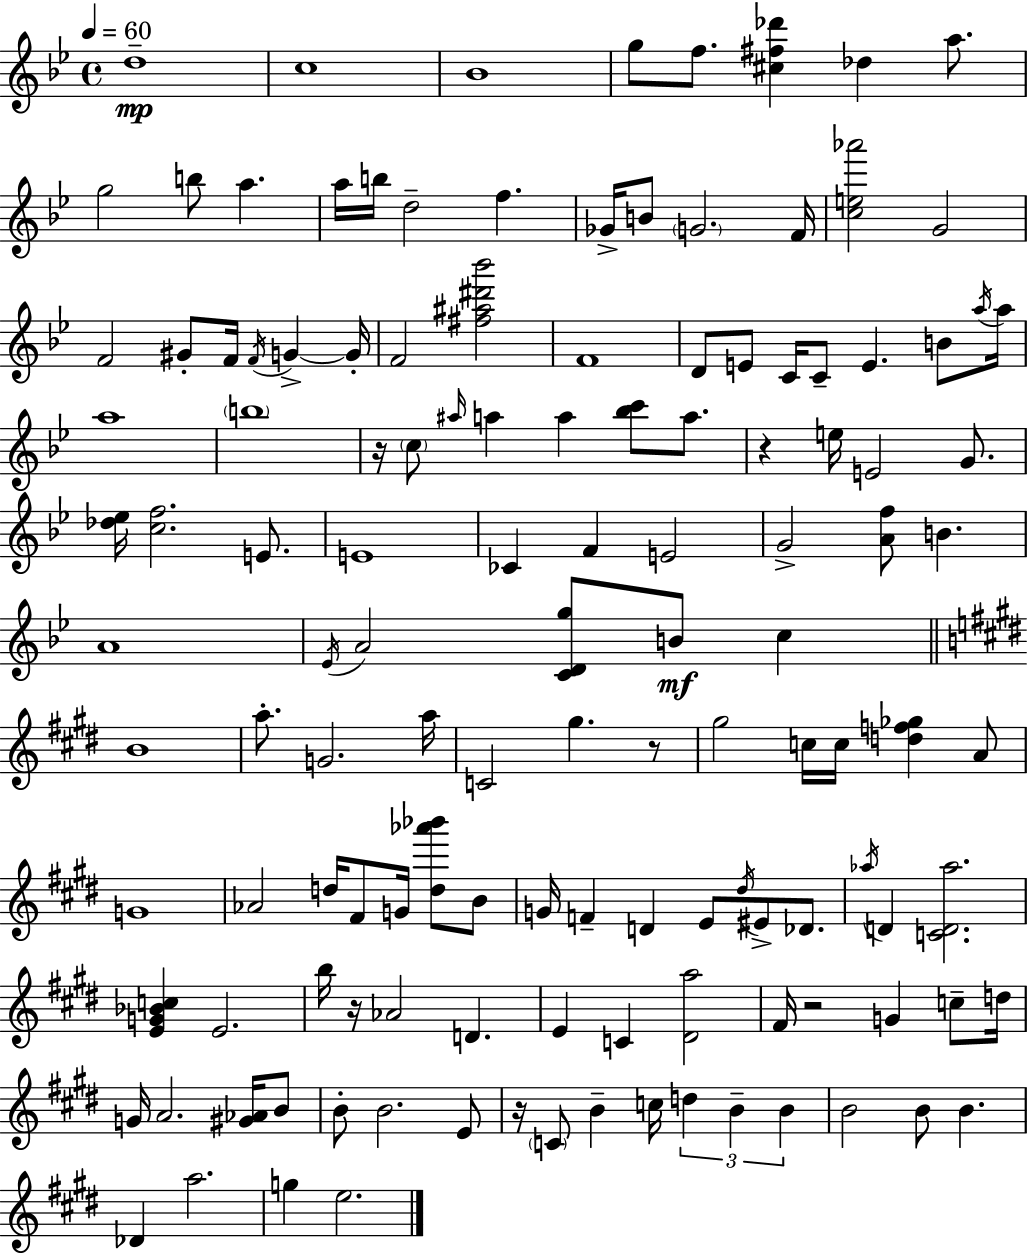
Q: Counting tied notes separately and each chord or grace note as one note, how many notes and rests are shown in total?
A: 131